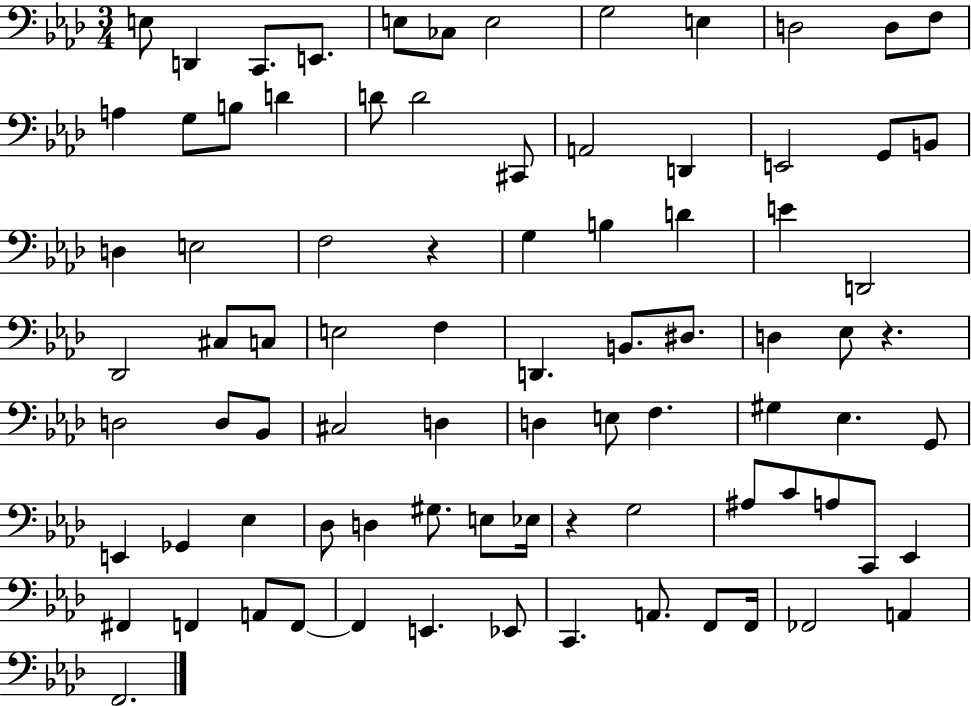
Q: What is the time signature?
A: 3/4